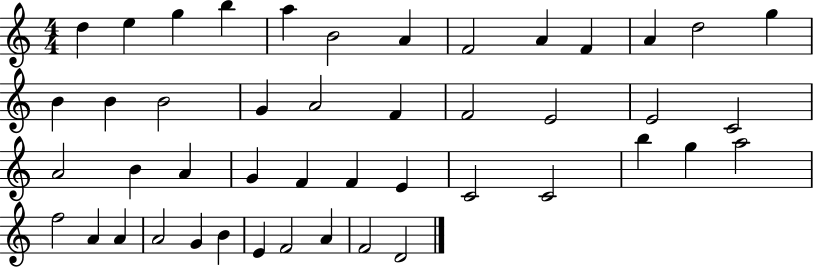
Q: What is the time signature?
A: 4/4